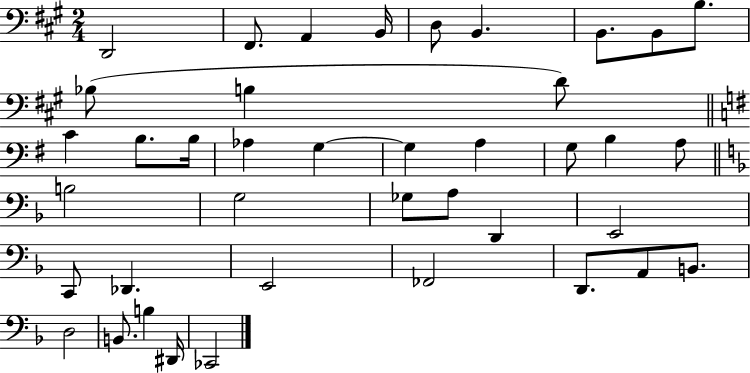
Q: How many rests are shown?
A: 0